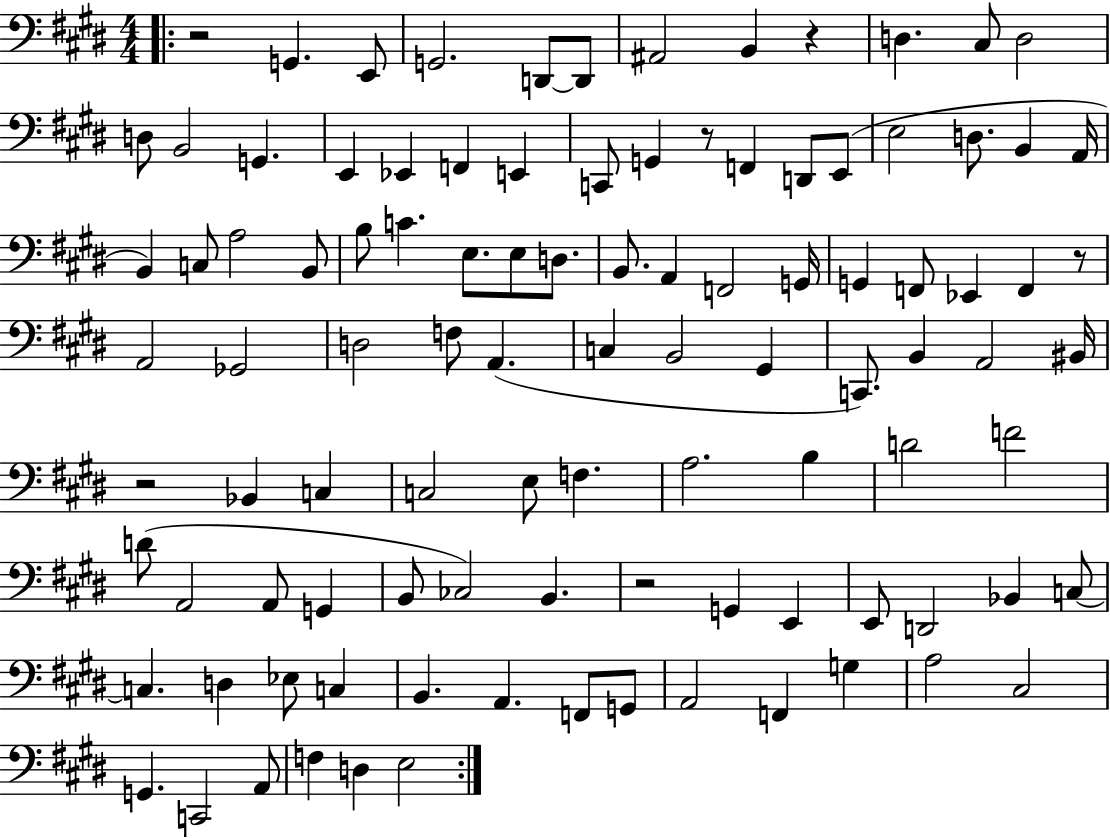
{
  \clef bass
  \numericTimeSignature
  \time 4/4
  \key e \major
  \repeat volta 2 { \bar ".|:" r2 g,4. e,8 | g,2. d,8~ d,8 | ais,2 b,4 r4 | d4. cis8 d2 | \break d8 b,2 g,4. | e,4 ees,4 f,4 e,4 | c,8 g,4 r8 f,4 d,8 e,8( | e2 d8. b,4 a,16 | \break b,4) c8 a2 b,8 | b8 c'4. e8. e8 d8. | b,8. a,4 f,2 g,16 | g,4 f,8 ees,4 f,4 r8 | \break a,2 ges,2 | d2 f8 a,4.( | c4 b,2 gis,4 | c,8.) b,4 a,2 bis,16 | \break r2 bes,4 c4 | c2 e8 f4. | a2. b4 | d'2 f'2 | \break d'8( a,2 a,8 g,4 | b,8 ces2) b,4. | r2 g,4 e,4 | e,8 d,2 bes,4 c8~ | \break c4. d4 ees8 c4 | b,4. a,4. f,8 g,8 | a,2 f,4 g4 | a2 cis2 | \break g,4. c,2 a,8 | f4 d4 e2 | }
}